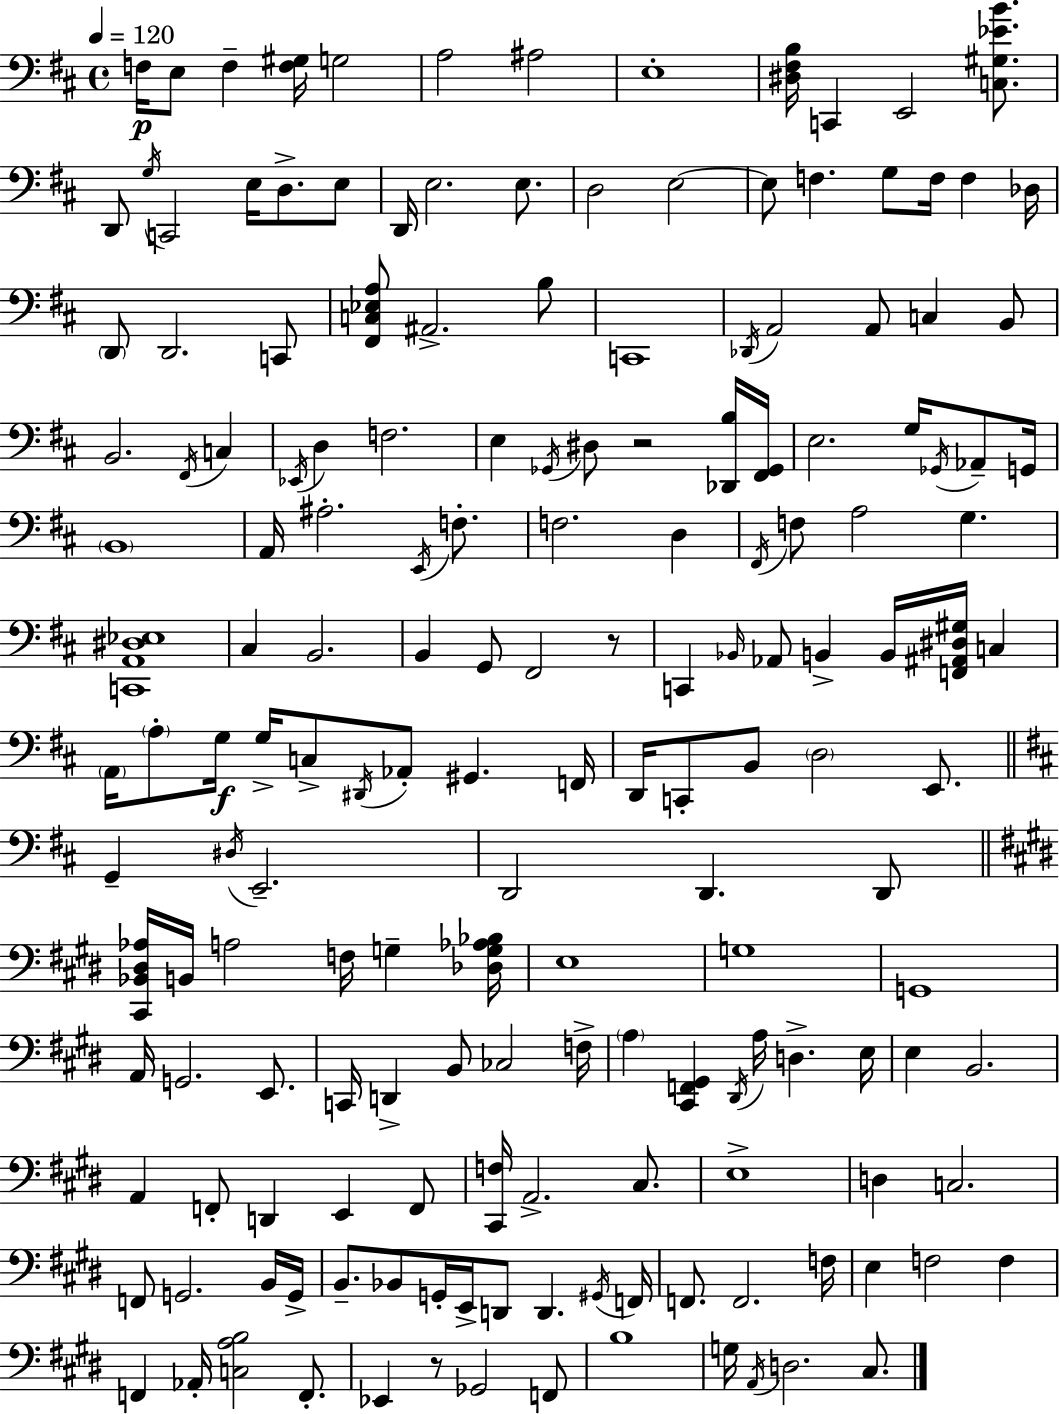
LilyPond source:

{
  \clef bass
  \time 4/4
  \defaultTimeSignature
  \key d \major
  \tempo 4 = 120
  f16\p e8 f4-- <f gis>16 g2 | a2 ais2 | e1-. | <dis fis b>16 c,4 e,2 <c gis ees' b'>8. | \break d,8 \acciaccatura { g16 } c,2 e16 d8.-> e8 | d,16 e2. e8. | d2 e2~ | e8 f4. g8 f16 f4 des16 | \break \parenthesize d,8 d,2. c,8 | <fis, c ees a>8 ais,2.-> b8 | c,1 | \acciaccatura { des,16 } a,2 a,8 c4 b,8 | \break b,2. \acciaccatura { fis,16 } c4 | \acciaccatura { ees,16 } d4 f2. | e4 \acciaccatura { ges,16 } dis8 r2 <des, b>16 <fis, ges,>16 | e2. g16 \acciaccatura { ges,16 } aes,8-- g,16 | \break \parenthesize b,1 | a,16 ais2.-. \acciaccatura { e,16 } f8.-. | f2. d4 | \acciaccatura { fis,16 } f8 a2 g4. | \break <c, a, dis ees>1 | cis4 b,2. | b,4 g,8 fis,2 r8 | c,4 \grace { bes,16 } aes,8 b,4-> b,16 <f, ais, dis gis>16 c4 | \break \parenthesize a,16 \parenthesize a8-. g16\f g16-> c8-> \acciaccatura { dis,16 } aes,8-. gis,4. f,16 | d,16 c,8-. b,8 \parenthesize d2 e,8. | \bar "||" \break \key b \minor g,4-- \acciaccatura { dis16 } e,2.-- | d,2 d,4. d,8 | \bar "||" \break \key e \major <cis, bes, dis aes>16 b,16 a2 f16 g4-- <des g aes bes>16 | e1 | g1 | g,1 | \break a,16 g,2. e,8. | c,16 d,4-> b,8 ces2 f16-> | \parenthesize a4 <cis, f, gis,>4 \acciaccatura { dis,16 } a16 d4.-> e16 | e4 b,2. | \break a,4 f,8-. d,4 e,4 f,8 | <cis, f>16 a,2.-> cis8. | e1-> | d4 c2. | \break f,8 g,2. b,16 g,16-> | b,8.-- bes,8 g,16-. e,16-> d,8 d,4. \acciaccatura { gis,16 } f,16 | f,8. f,2. f16 | e4 f2 f4 | \break f,4 aes,16-. <c a b>2 f,8.-. | ees,4 r8 ges,2 f,8 | b1 | g16 \acciaccatura { a,16 } d2. cis8. | \break \bar "|."
}